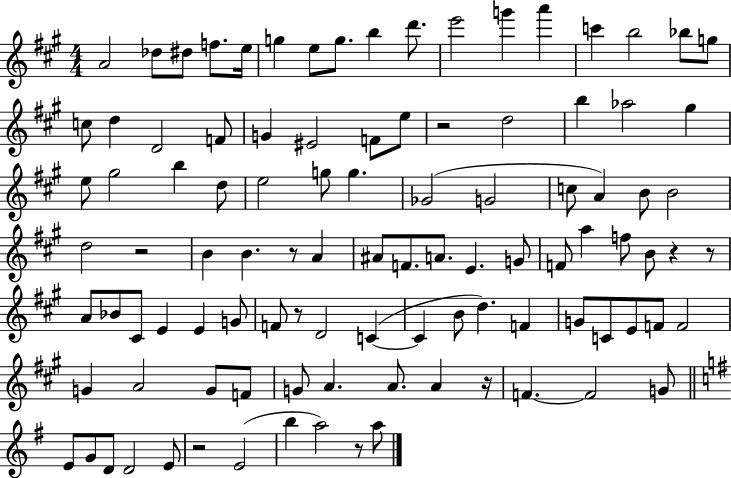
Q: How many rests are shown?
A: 9